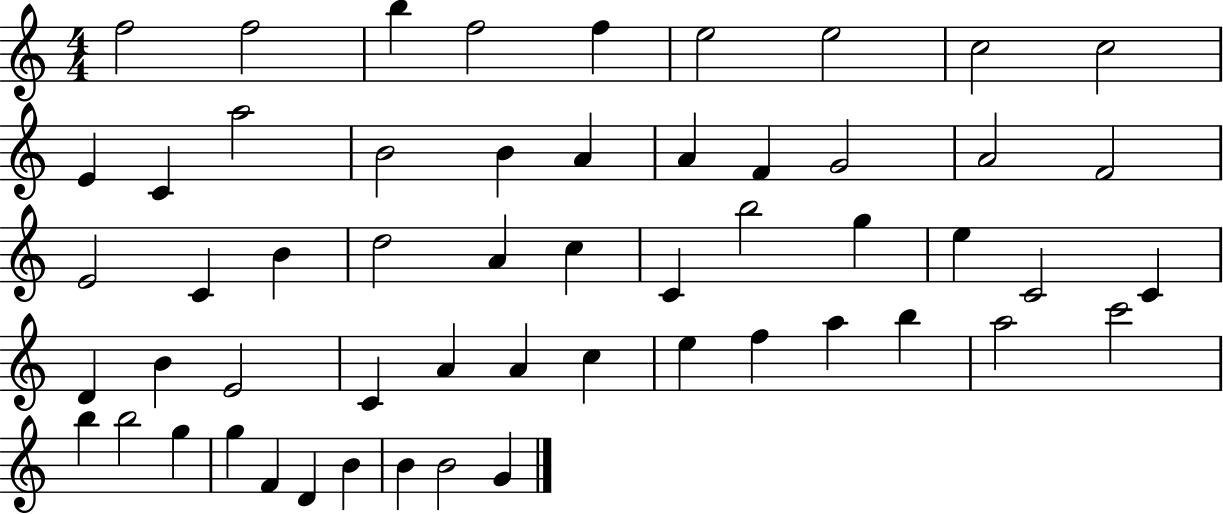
X:1
T:
M:4/4
L:1/8
K:C
f4 f4 | b2 f4 f2 | e4 e4 | c4 c4 |
E2 C2 a4 | B4 B2 A2 | A2 F2 G4 | A4 F4 |
E4 C2 B2 | d4 A2 c2 | C2 b4 g2 | e2 C4 C2 |
D2 B2 E4 | C2 A2 A2 c2 | e2 f2 a2 b2 | a4 c'4 |
b2 b4 g2 | g2 F2 D2 B2 | B2 B4 G2 |]